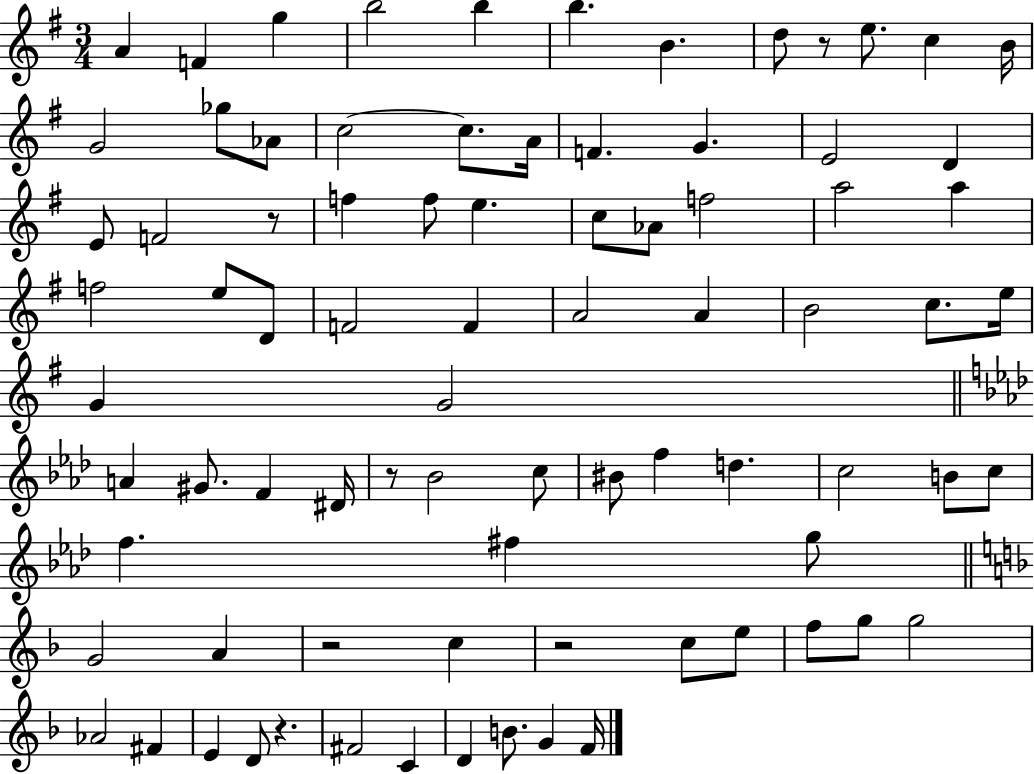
{
  \clef treble
  \numericTimeSignature
  \time 3/4
  \key g \major
  a'4 f'4 g''4 | b''2 b''4 | b''4. b'4. | d''8 r8 e''8. c''4 b'16 | \break g'2 ges''8 aes'8 | c''2~ c''8. a'16 | f'4. g'4. | e'2 d'4 | \break e'8 f'2 r8 | f''4 f''8 e''4. | c''8 aes'8 f''2 | a''2 a''4 | \break f''2 e''8 d'8 | f'2 f'4 | a'2 a'4 | b'2 c''8. e''16 | \break g'4 g'2 | \bar "||" \break \key aes \major a'4 gis'8. f'4 dis'16 | r8 bes'2 c''8 | bis'8 f''4 d''4. | c''2 b'8 c''8 | \break f''4. fis''4 g''8 | \bar "||" \break \key f \major g'2 a'4 | r2 c''4 | r2 c''8 e''8 | f''8 g''8 g''2 | \break aes'2 fis'4 | e'4 d'8 r4. | fis'2 c'4 | d'4 b'8. g'4 f'16 | \break \bar "|."
}